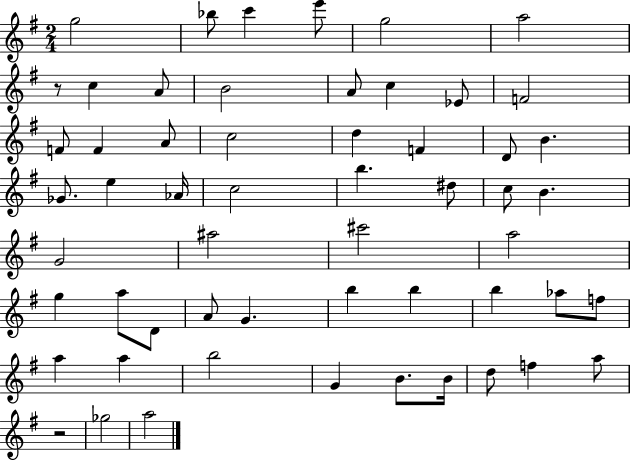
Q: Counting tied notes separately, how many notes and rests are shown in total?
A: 56